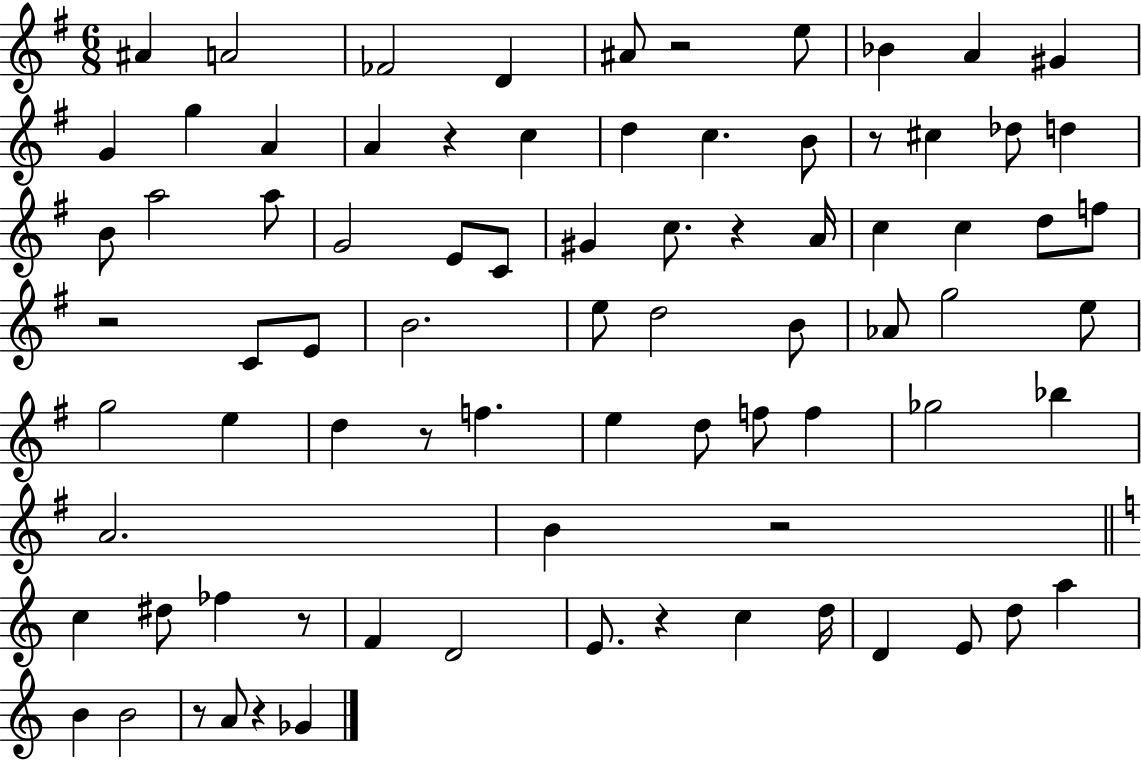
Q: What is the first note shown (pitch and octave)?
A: A#4